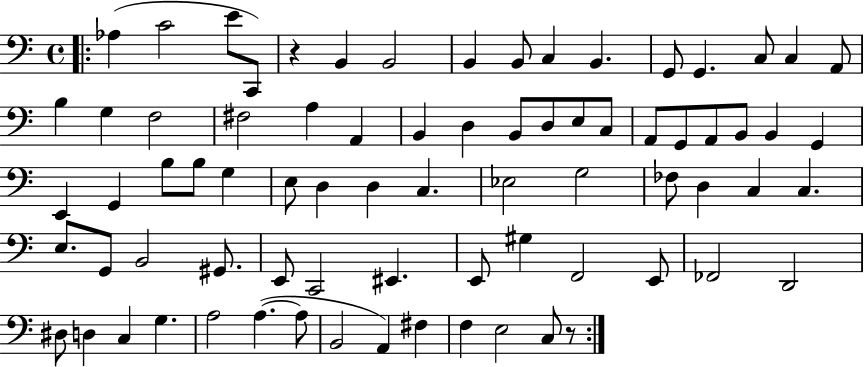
X:1
T:
M:C
L:1/8
K:C clef=bass
|: (_A,2 C4 E C,,) | z2 B,,2 B,,4 | B,,2 B,, C,2 B,,3 | G,, G,,3 C, C,2 A,, |
B,2 G,2 F,4 | ^F,4 A,2 A,,2 | B,,2 D,2 B,, D, E, C, | A,, G,, A,, B,, B,,2 G,,2 |
E,,2 G,,2 B, B, G,2 | E, D,2 D,2 C,3 | _E,4 G,4 | _F, D,2 C,2 C,3 |
E,3/2 G,, B,,4 ^G,,3/2 | E,, C,,4 ^E,,3 | E,, ^G,2 F,,4 E,, | _F,,4 D,,4 |
^D, =D,2 C,2 G,3 | A,4 (A,3- A, | B,,4 A,,2) ^F,2 | F,2 E,4 C, z :|